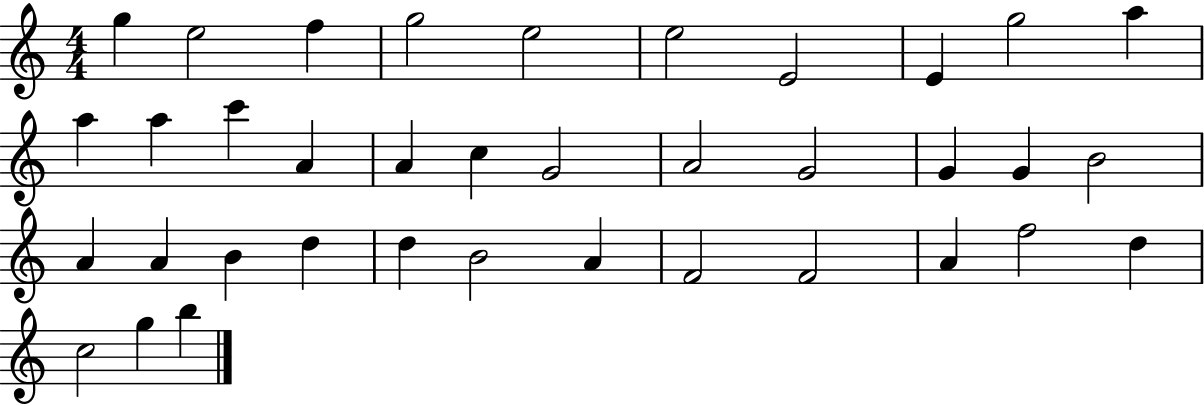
{
  \clef treble
  \numericTimeSignature
  \time 4/4
  \key c \major
  g''4 e''2 f''4 | g''2 e''2 | e''2 e'2 | e'4 g''2 a''4 | \break a''4 a''4 c'''4 a'4 | a'4 c''4 g'2 | a'2 g'2 | g'4 g'4 b'2 | \break a'4 a'4 b'4 d''4 | d''4 b'2 a'4 | f'2 f'2 | a'4 f''2 d''4 | \break c''2 g''4 b''4 | \bar "|."
}